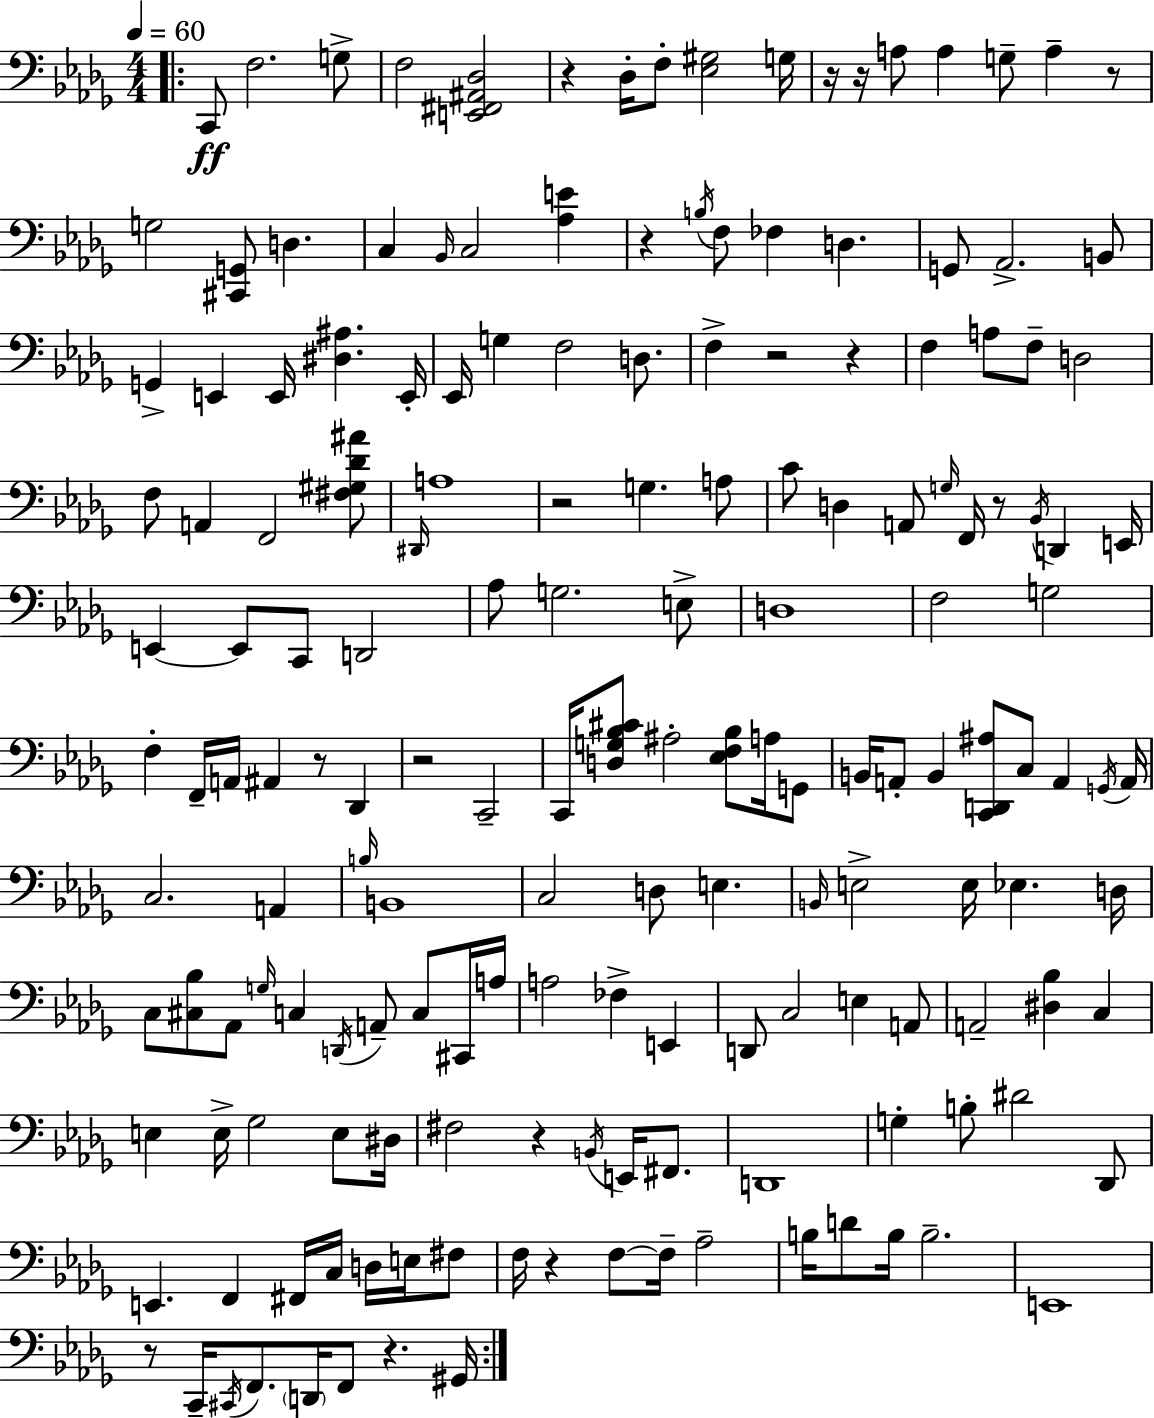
X:1
T:
M:4/4
L:1/8
Q:1/4=60
K:Bbm clef=bass
|: !ff!C,, F,6 !accent!=G, | F,4 [=E,,^F,,^A,,D,]4 | z2 .D,/2 .F, [E,^G,]4 =G,/2 | z/2 z/2 =A, =A,2 !tenuto!=G, !tenuto!=A,2 z |
=G,4 [^C,,=G,,] =D,3 | C,2 {B,,/2} C,4 [A,=E]2 | z2 {/=B,/2} F, _F,2 =D,3 | =G,, !accent!A,,6 =B,, |
!accent!=G,,2 =E,,2 =E,,/2 [^D,^A,]3 .=E,,/2 | E,,/2 =G,2 F,4 =D,3/2 | !accent!F,2 z4 z2 | F,2 =A, !tenuto!F, =D,4 |
F, =A,,2 F,,4 [^F,^G,D^A] | {^D,,/2} =A,8 | z4 =G,3 =A, | C =D,2 =A,, {=G,/2} F,,/2 z {/B,,/2} =D,,2 =E,,/2 |
=E,,2- =E,, C,, =D,,4 | A, =G,6 !accent!=E, | =D,8 | F,4 =G,4 |
.F,2 !tenuto!F,,/2 =A,,/2 ^A,,2 z D,,2 | z4 !tenuto!C,,4 | C,,/2 [=D,=G,B,^C] .^A,4 [E,F,B,] =A,/2 =G,, | =B,,/2 .=A,, =B,,2 [C,,=D,,^A,] C, =A,,2 {/=G,,/2} =A,,/2 |
C,6 =A,,2 | {=B,/2} =B,,8 | C,4 =D, =E,3 | {=B,,/2} !accent!=E,4 =E,/2 _E,3 =D,/2 |
C, [^C,B,] A,, {=G,/2} =C,2 {/=D,,/2} !tenuto!=A,, =C, ^C,,/2 =A,/2 | =A,4 !accent!_F,2 =E,,2 | =D,, C,4 =E,2 =A,, | !tenuto!=A,,4 [^D,B,]2 C,2 |
=E,2 !accent!=E,/2 G,4 =E, ^D,/2 | ^F,4 z2 {/=B,,/2} =E,,/2 ^F,,3/2 | =D,,8 | .=G,2 .=B, ^D4 _D,, |
=E,,3 F,,2 ^F,,/2 C,/2 =D,/2 =E,/2 ^F, | F,/2 z2 F,- !tenuto!F,/2 !tenuto!A,4 | =B,/2 =D =B,/2 !tenuto!=B,6 | =E,,8 |
z !tenuto!C,,/2 {/^C,,/2} F,,3/2 =D,,/2 F,, z3 ^G,,/2 :|